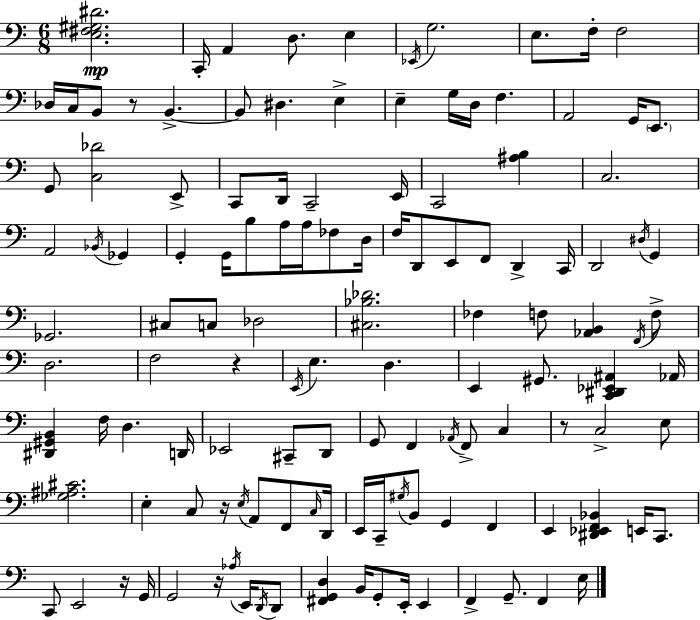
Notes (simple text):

[E3,F#3,G#3,D#4]/h. C2/s A2/q D3/e. E3/q {Eb2/s} G3/h. E3/e. F3/s F3/h Db3/s C3/s B2/e R/e B2/q. B2/e D#3/q. E3/q E3/q G3/s D3/s F3/q. A2/h G2/s E2/e. G2/e [C3,Db4]/h E2/e C2/e D2/s C2/h E2/s C2/h [A#3,B3]/q C3/h. A2/h {Bb2/s} Gb2/q G2/q G2/s B3/e A3/s A3/s Fb3/e D3/s F3/s D2/e E2/e F2/e D2/q C2/s D2/h {D#3/s} G2/q Gb2/h. C#3/e C3/e Db3/h [C#3,Bb3,Db4]/h. Fb3/q F3/e [Ab2,B2]/q {F2/s} F3/e D3/h. F3/h R/q {E2/s} E3/q. D3/q. E2/q G#2/e. [C2,D#2,Eb2,A#2]/q Ab2/s [D#2,G#2,B2]/q F3/s D3/q. D2/s Eb2/h C#2/e D2/e G2/e F2/q {Ab2/s} F2/e C3/q R/e C3/h E3/e [Gb3,A#3,C#4]/h. E3/q C3/e R/s {E3/s} A2/e F2/e {C3/s} D2/s E2/s C2/s {G#3/s} B2/e G2/q F2/q E2/q [D#2,Eb2,F2,Bb2]/q E2/s C2/e. C2/e E2/h R/s G2/s G2/h R/s {Ab3/s} E2/s {D2/s} D2/e [F#2,G2,D3]/q B2/s G2/e E2/s E2/q F2/q G2/e. F2/q E3/s